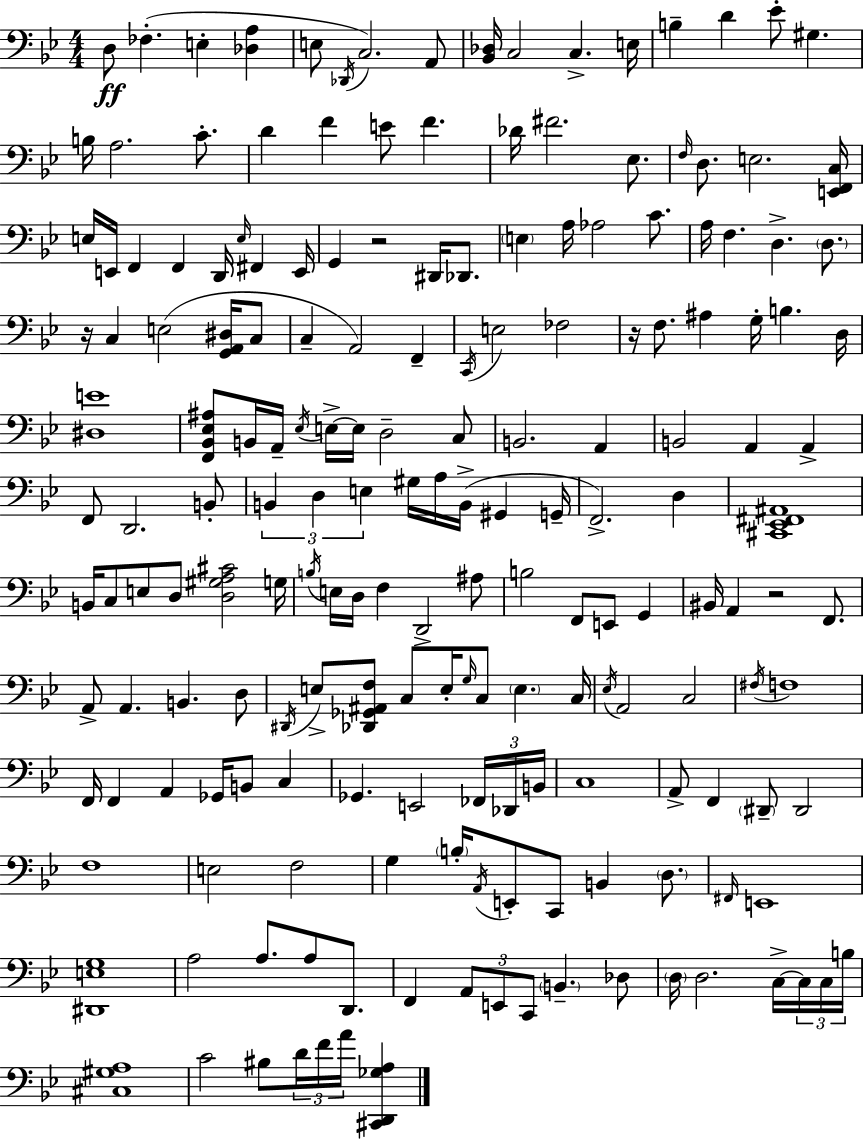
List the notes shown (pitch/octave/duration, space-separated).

D3/e Fb3/q. E3/q [Db3,A3]/q E3/e {Db2/s} C3/h. A2/e [Bb2,Db3]/s C3/h C3/q. E3/s B3/q D4/q Eb4/e G#3/q. B3/s A3/h. C4/e. D4/q F4/q E4/e F4/q. Db4/s F#4/h. Eb3/e. {F3/s} D3/e. E3/h. [E2,F2,C3]/s E3/s E2/s F2/q F2/q D2/s {E3/s} F#2/q E2/s G2/q R/h D#2/s Db2/e. E3/q A3/s Ab3/h C4/e. A3/s F3/q. D3/q. D3/e. R/s C3/q E3/h [G2,A2,D#3]/s C3/e C3/q A2/h F2/q {C2/s} E3/h Fb3/h R/s F3/e. A#3/q G3/s B3/q. D3/s [D#3,E4]/w [F2,Bb2,Eb3,A#3]/e B2/s A2/s {Eb3/s} E3/s E3/s D3/h C3/e B2/h. A2/q B2/h A2/q A2/q F2/e D2/h. B2/e 3(B2/q D3/q E3/q) G#3/s A3/s B2/s G#2/q G2/s F2/h. D3/q [C#2,Eb2,F#2,A#2]/w B2/s C3/e E3/e D3/e [D3,G#3,A3,C#4]/h G3/s {B3/s} E3/s D3/s F3/q D2/h A#3/e B3/h F2/e E2/e G2/q B#2/s A2/q R/h F2/e. A2/e A2/q. B2/q. D3/e {D#2/s} E3/e [Db2,Gb2,A#2,F3]/e C3/e E3/s {G3/s} C3/e E3/q. C3/s {Eb3/s} A2/h C3/h {F#3/s} F3/w F2/s F2/q A2/q Gb2/s B2/e C3/q Gb2/q. E2/h 3(Fb2/s Db2/s B2/s) C3/w A2/e F2/q D#2/e D#2/h F3/w E3/h F3/h G3/q B3/s {A2/s} E2/e C2/e B2/q D3/e. {F#2/s} E2/w [D#2,E3,G3]/w A3/h A3/e. A3/e D2/e. F2/q 3(A2/e E2/e C2/e) B2/q. Db3/e D3/s D3/h. C3/s 3(C3/s C3/s B3/s) [C#3,G#3,A3]/w C4/h B#3/e 3(D4/s F4/s A4/s) [C#2,D2,Gb3,A3]/q